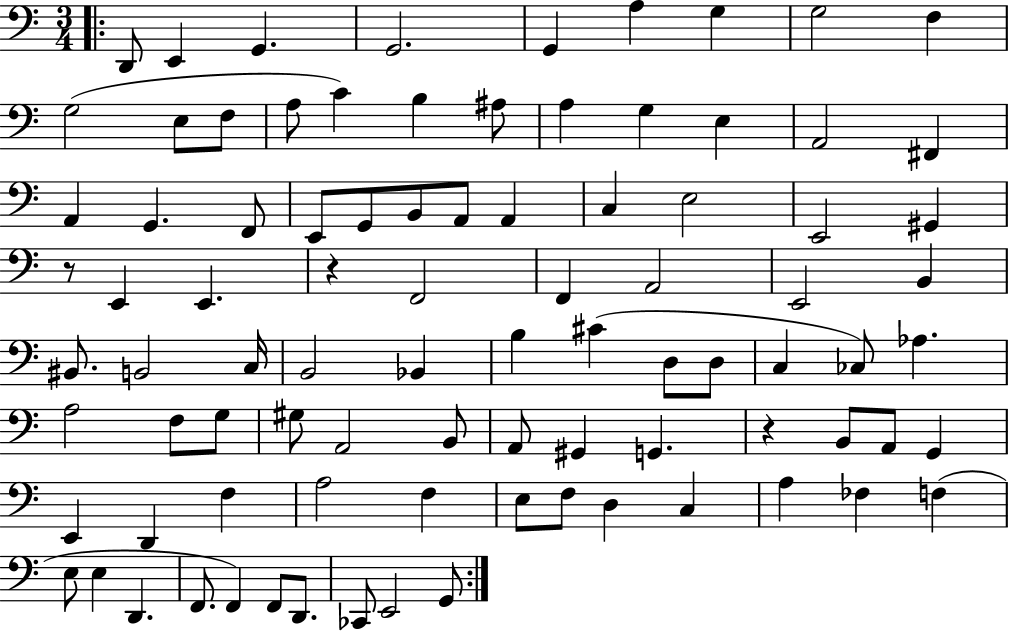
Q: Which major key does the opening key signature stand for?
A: C major